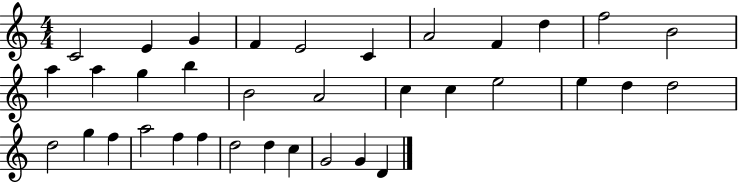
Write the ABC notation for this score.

X:1
T:
M:4/4
L:1/8
K:C
C4 E2 G2 | F2 E4 C2 | A4 F2 d2 | f4 B4 |
a2 a2 g2 b2 | B4 A4 | c2 c2 e4 | e2 d2 d4 |
d4 g2 f2 | a4 f2 f2 | d4 d2 c2 | G4 G2 D2 |]